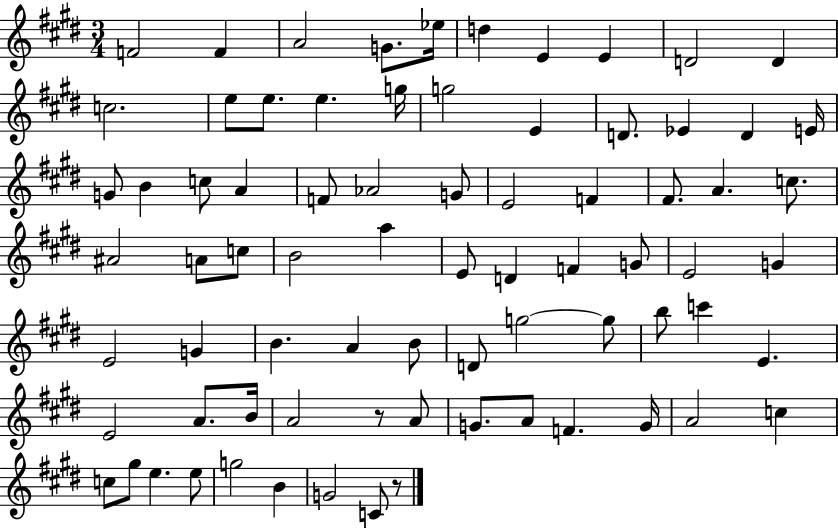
X:1
T:
M:3/4
L:1/8
K:E
=F4 =F2 | A4 =G3/2 _e/2 | =d2 E2 E2 | =D4 =D2 |
=c6 | e e3/2 e3 =g/2 | =g4 E2 | =D3/2 _E2 =D2 =E/2 |
=G B2 =c A2 | =F _A4 =G | E4 =F2 | F3/2 A3 =c3/2 |
^A4 =A =c | B4 a2 | E =D2 =F2 =G | E4 =G2 |
E4 =G2 | B3 A2 B | =D =g4- =g | b =c'2 E3 |
E4 A3/2 B/2 | A4 z A | =G3/2 A =F3 =G/2 | A4 =c2 |
=c g e3 e | =g4 B2 | =G4 =C z |]